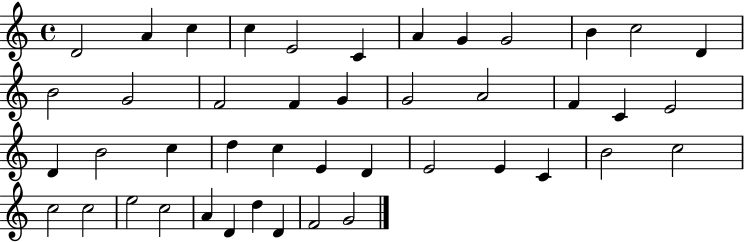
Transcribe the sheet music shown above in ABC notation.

X:1
T:
M:C
L:1/8
K:C
D4 A2 c2 | c2 E4 C2 | A2 G2 G4 | B2 c4 D2 |
B4 G4 | F4 F2 G2 | G4 A4 | F2 C2 E4 |
D2 B4 c2 | d2 c2 E2 D2 | E4 E2 C2 | B4 c4 |
c4 c4 | e4 c4 | A2 D2 d2 D2 | F4 G4 |]